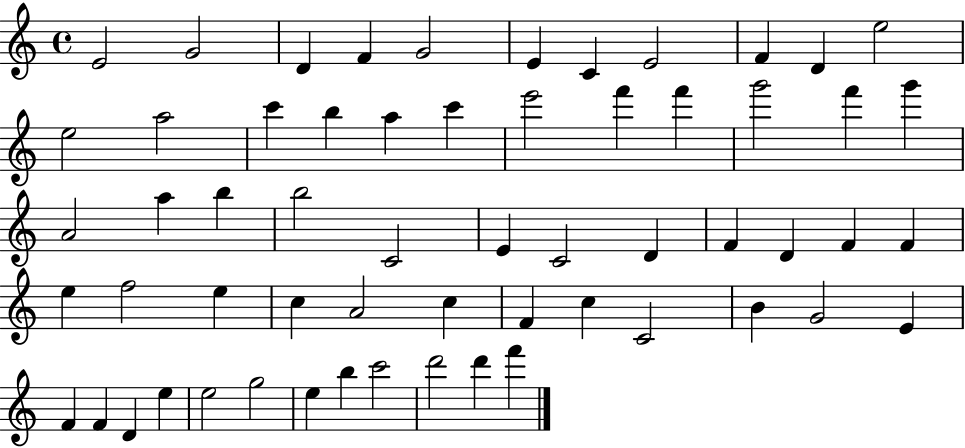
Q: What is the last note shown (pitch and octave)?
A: F6